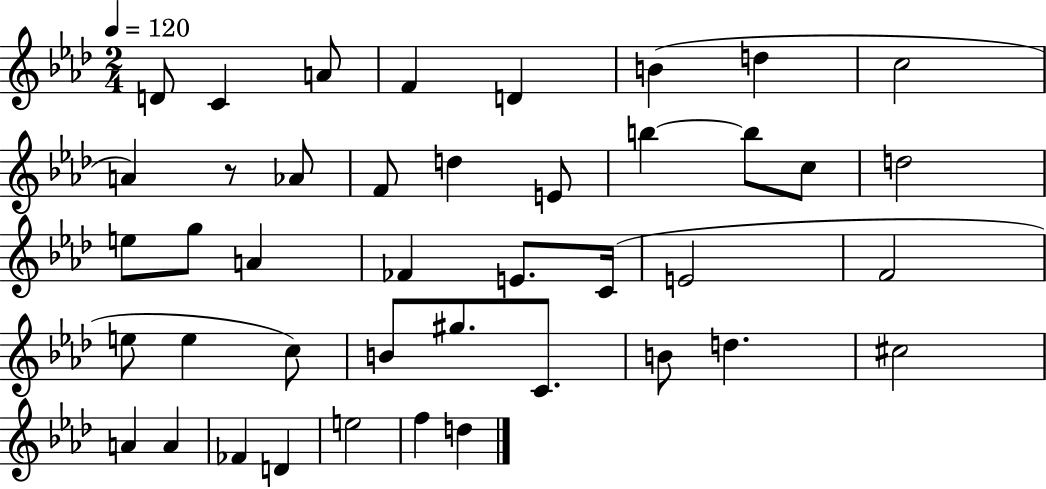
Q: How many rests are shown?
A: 1